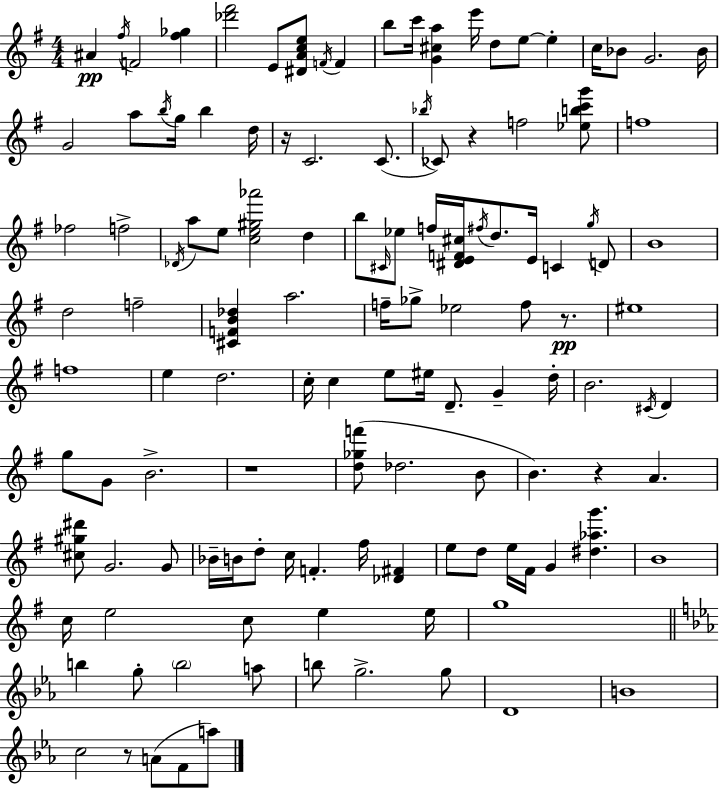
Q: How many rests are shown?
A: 6